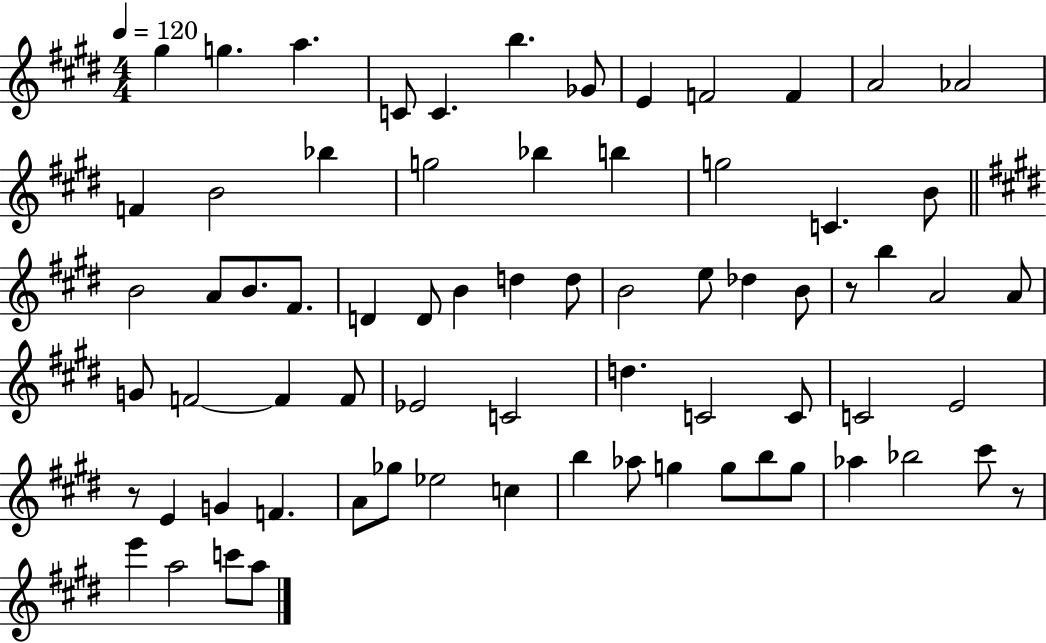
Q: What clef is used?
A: treble